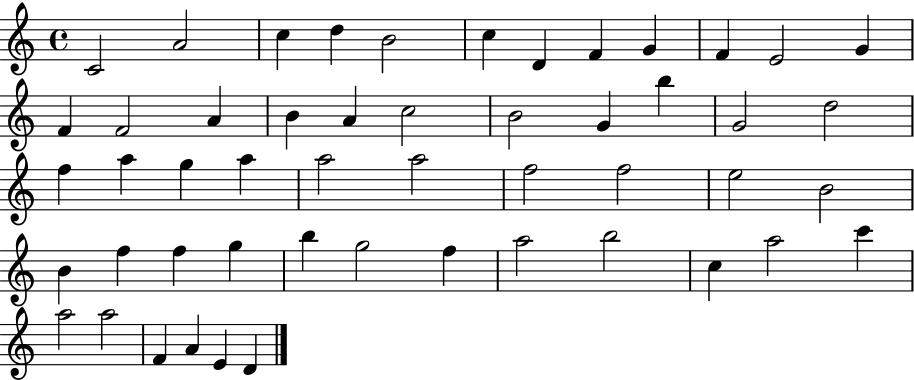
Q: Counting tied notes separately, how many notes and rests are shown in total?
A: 51